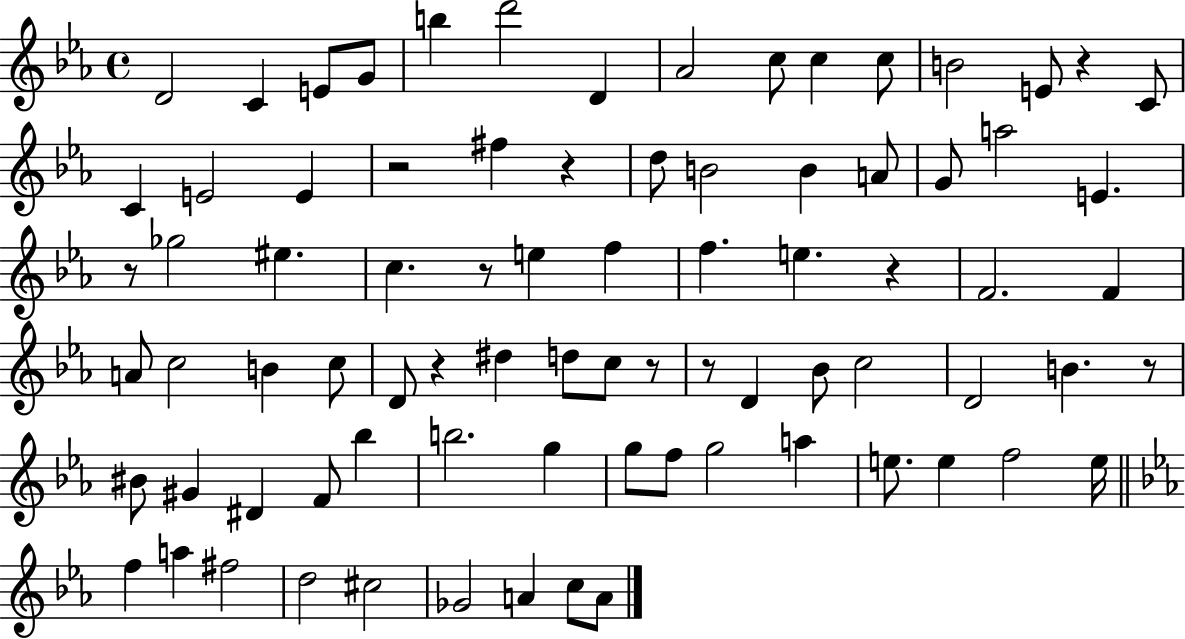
{
  \clef treble
  \time 4/4
  \defaultTimeSignature
  \key ees \major
  d'2 c'4 e'8 g'8 | b''4 d'''2 d'4 | aes'2 c''8 c''4 c''8 | b'2 e'8 r4 c'8 | \break c'4 e'2 e'4 | r2 fis''4 r4 | d''8 b'2 b'4 a'8 | g'8 a''2 e'4. | \break r8 ges''2 eis''4. | c''4. r8 e''4 f''4 | f''4. e''4. r4 | f'2. f'4 | \break a'8 c''2 b'4 c''8 | d'8 r4 dis''4 d''8 c''8 r8 | r8 d'4 bes'8 c''2 | d'2 b'4. r8 | \break bis'8 gis'4 dis'4 f'8 bes''4 | b''2. g''4 | g''8 f''8 g''2 a''4 | e''8. e''4 f''2 e''16 | \break \bar "||" \break \key ees \major f''4 a''4 fis''2 | d''2 cis''2 | ges'2 a'4 c''8 a'8 | \bar "|."
}